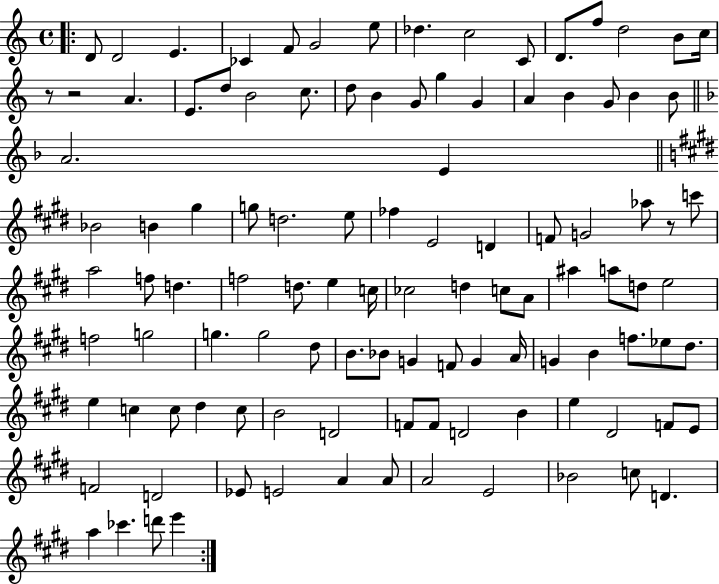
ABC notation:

X:1
T:
M:C
L:1/8
K:C
|: D D4 E3 | _C2 F G4 e | _d3 c4 C | D3/2 f d4 B c/2 |
z z4 A3 | E3/2 d B4 c3/2 | d B2 G g2 G2 | A2 B2 G B2 B ||
K:Dm
A6 E2 ||
K:E
_B4 =B2 g2 | =g =d6 e | _f2 E4 =D2 | =F =G4 _a z =c' |
a4 =f =d3 | =f4 =d3/2 e2 =c/2 | _c4 =d2 =c A | ^a2 =a =d e4 |
=f4 =g4 | =g3 =g4 d | B3/2 _B =G2 =F =G2 A/2 | =G2 B2 =f3/2 _e d3/2 |
e2 =c2 =c d2 =c | B4 =D4 | =F =F =D4 B2 | e2 D4 =F E |
=F4 =D4 | _E =E4 A2 A | A4 E4 | _B4 =c =D3 |
a2 _c'3 =d' e'2 :|